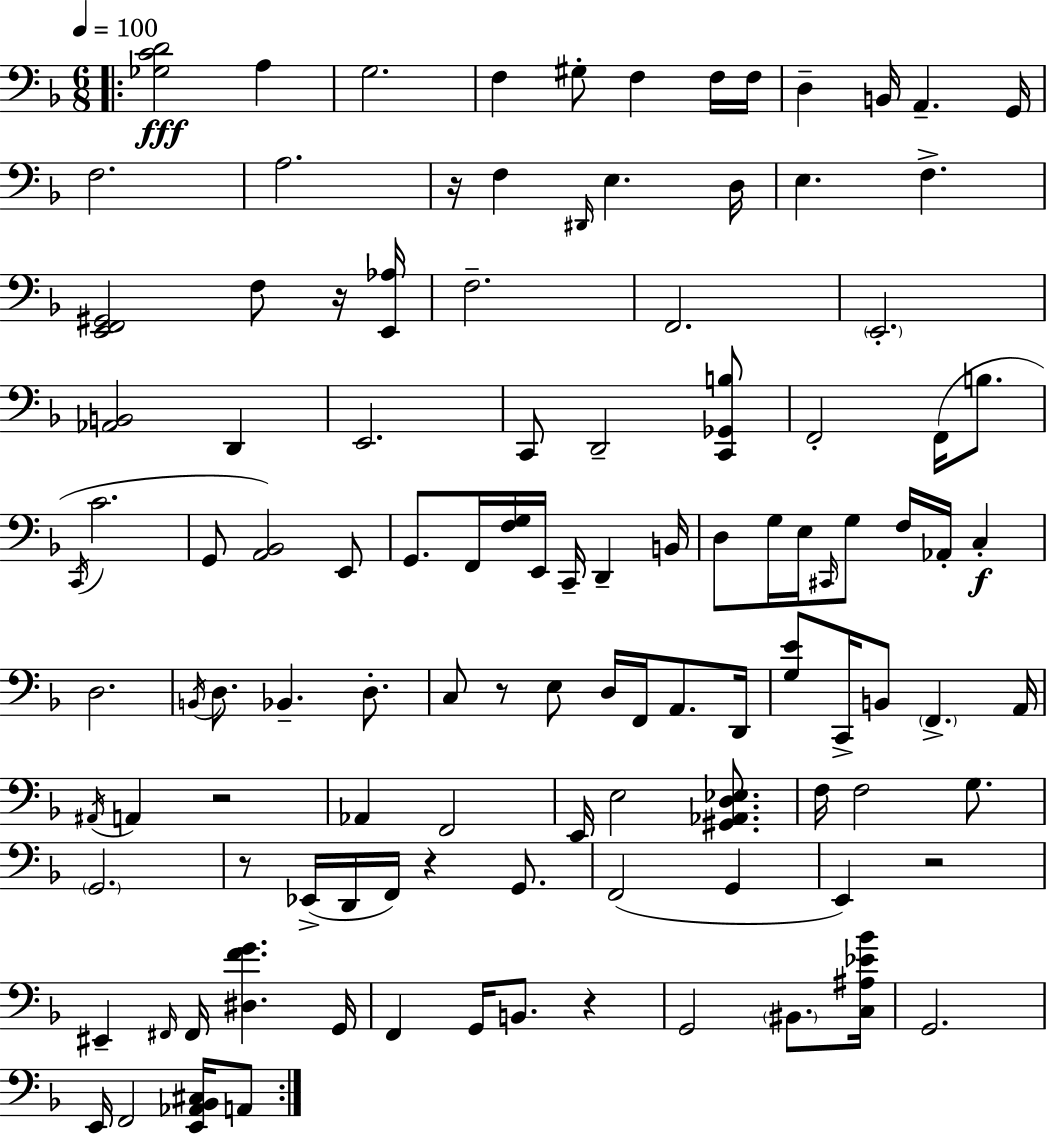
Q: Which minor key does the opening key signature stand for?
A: D minor